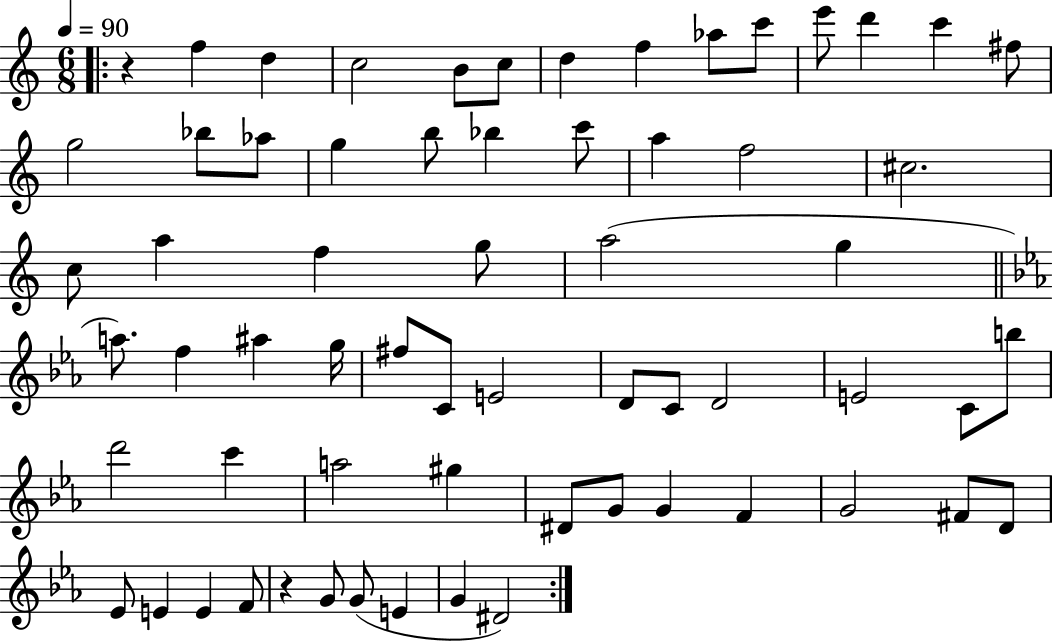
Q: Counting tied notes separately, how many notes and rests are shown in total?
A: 64